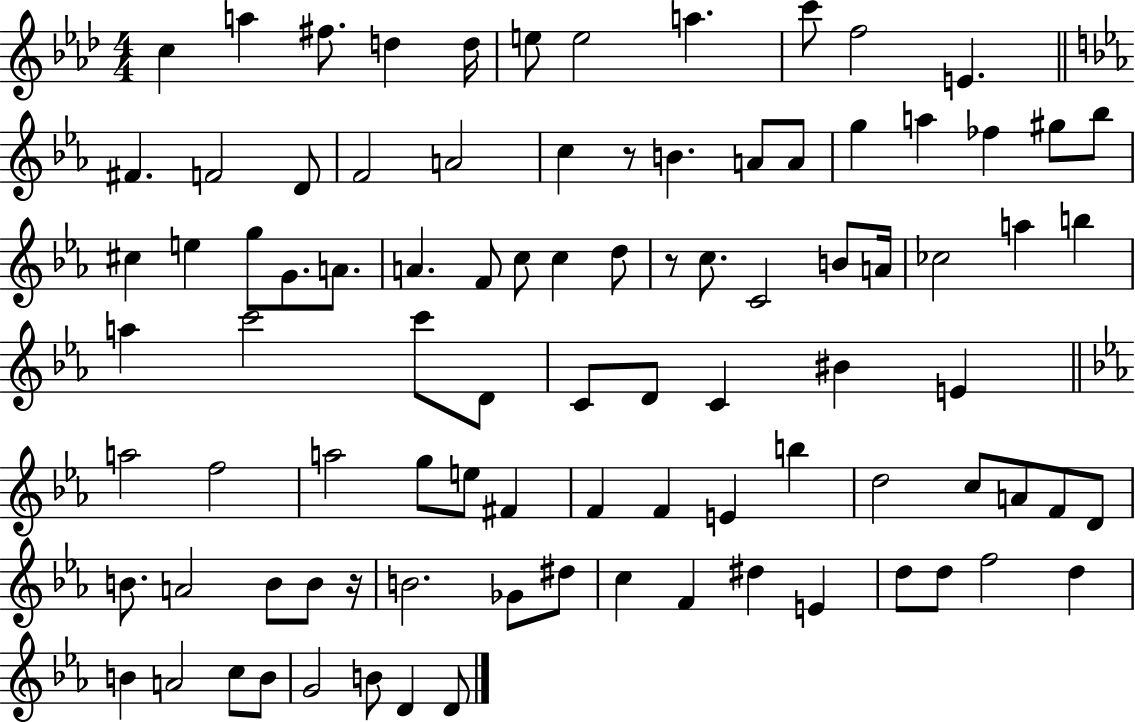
C5/q A5/q F#5/e. D5/q D5/s E5/e E5/h A5/q. C6/e F5/h E4/q. F#4/q. F4/h D4/e F4/h A4/h C5/q R/e B4/q. A4/e A4/e G5/q A5/q Fb5/q G#5/e Bb5/e C#5/q E5/q G5/e G4/e. A4/e. A4/q. F4/e C5/e C5/q D5/e R/e C5/e. C4/h B4/e A4/s Cb5/h A5/q B5/q A5/q C6/h C6/e D4/e C4/e D4/e C4/q B#4/q E4/q A5/h F5/h A5/h G5/e E5/e F#4/q F4/q F4/q E4/q B5/q D5/h C5/e A4/e F4/e D4/e B4/e. A4/h B4/e B4/e R/s B4/h. Gb4/e D#5/e C5/q F4/q D#5/q E4/q D5/e D5/e F5/h D5/q B4/q A4/h C5/e B4/e G4/h B4/e D4/q D4/e